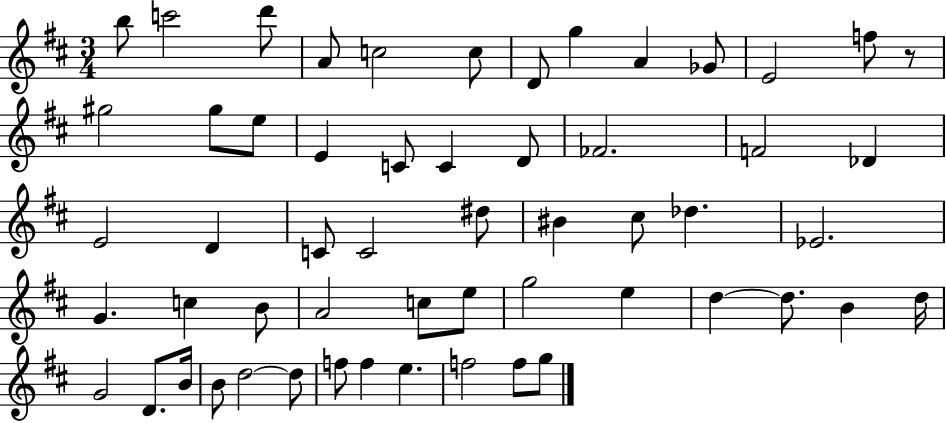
B5/e C6/h D6/e A4/e C5/h C5/e D4/e G5/q A4/q Gb4/e E4/h F5/e R/e G#5/h G#5/e E5/e E4/q C4/e C4/q D4/e Fb4/h. F4/h Db4/q E4/h D4/q C4/e C4/h D#5/e B#4/q C#5/e Db5/q. Eb4/h. G4/q. C5/q B4/e A4/h C5/e E5/e G5/h E5/q D5/q D5/e. B4/q D5/s G4/h D4/e. B4/s B4/e D5/h D5/e F5/e F5/q E5/q. F5/h F5/e G5/e